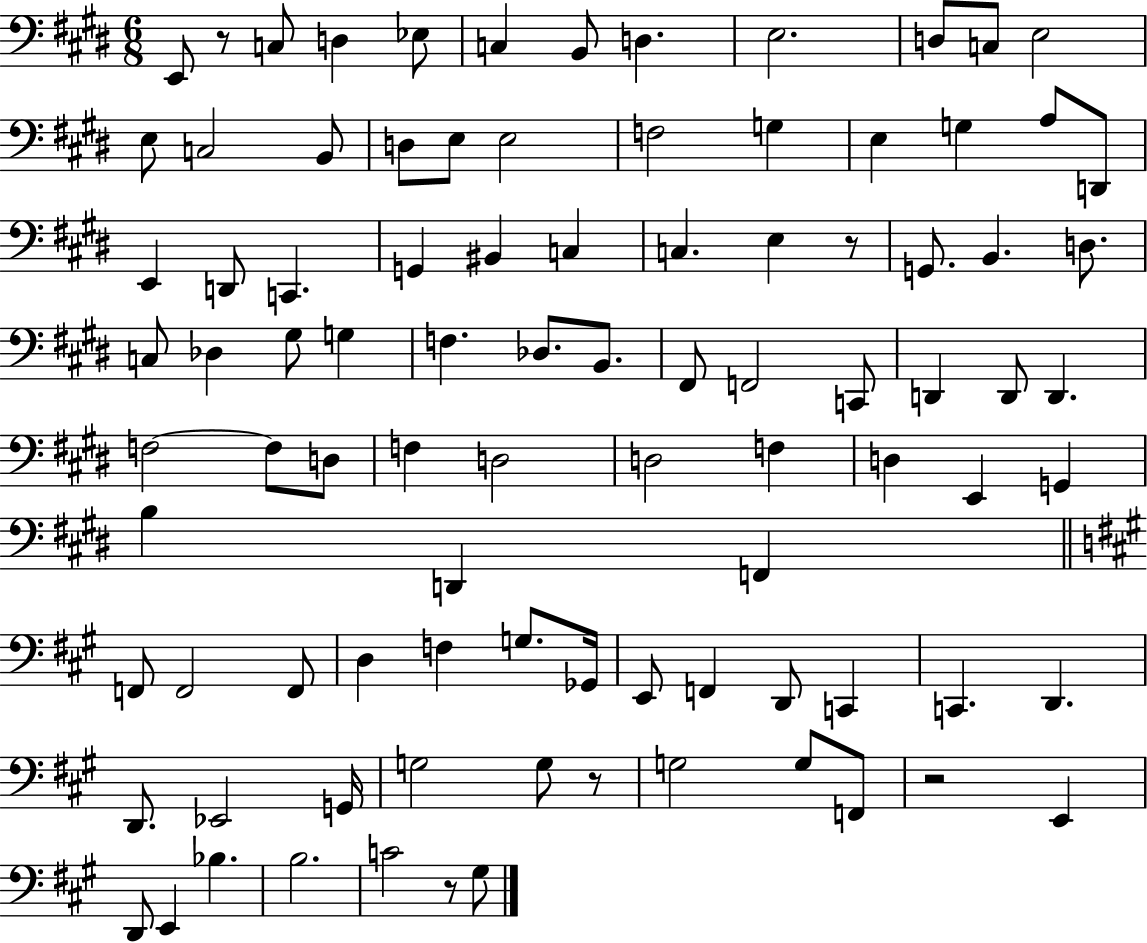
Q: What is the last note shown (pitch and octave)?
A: G#3